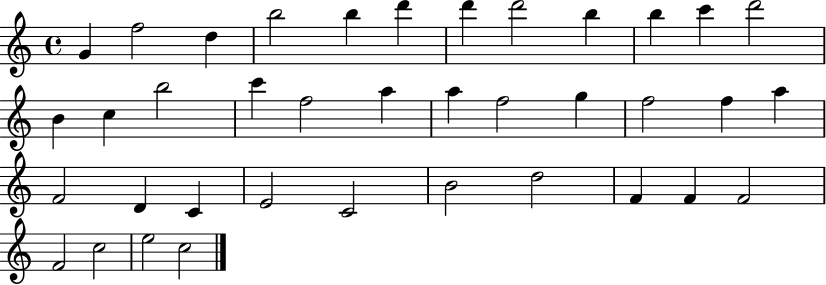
{
  \clef treble
  \time 4/4
  \defaultTimeSignature
  \key c \major
  g'4 f''2 d''4 | b''2 b''4 d'''4 | d'''4 d'''2 b''4 | b''4 c'''4 d'''2 | \break b'4 c''4 b''2 | c'''4 f''2 a''4 | a''4 f''2 g''4 | f''2 f''4 a''4 | \break f'2 d'4 c'4 | e'2 c'2 | b'2 d''2 | f'4 f'4 f'2 | \break f'2 c''2 | e''2 c''2 | \bar "|."
}